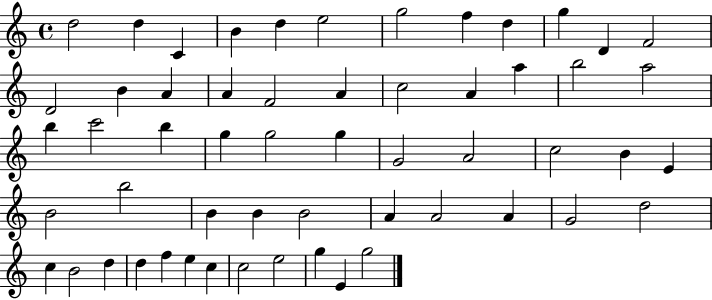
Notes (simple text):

D5/h D5/q C4/q B4/q D5/q E5/h G5/h F5/q D5/q G5/q D4/q F4/h D4/h B4/q A4/q A4/q F4/h A4/q C5/h A4/q A5/q B5/h A5/h B5/q C6/h B5/q G5/q G5/h G5/q G4/h A4/h C5/h B4/q E4/q B4/h B5/h B4/q B4/q B4/h A4/q A4/h A4/q G4/h D5/h C5/q B4/h D5/q D5/q F5/q E5/q C5/q C5/h E5/h G5/q E4/q G5/h